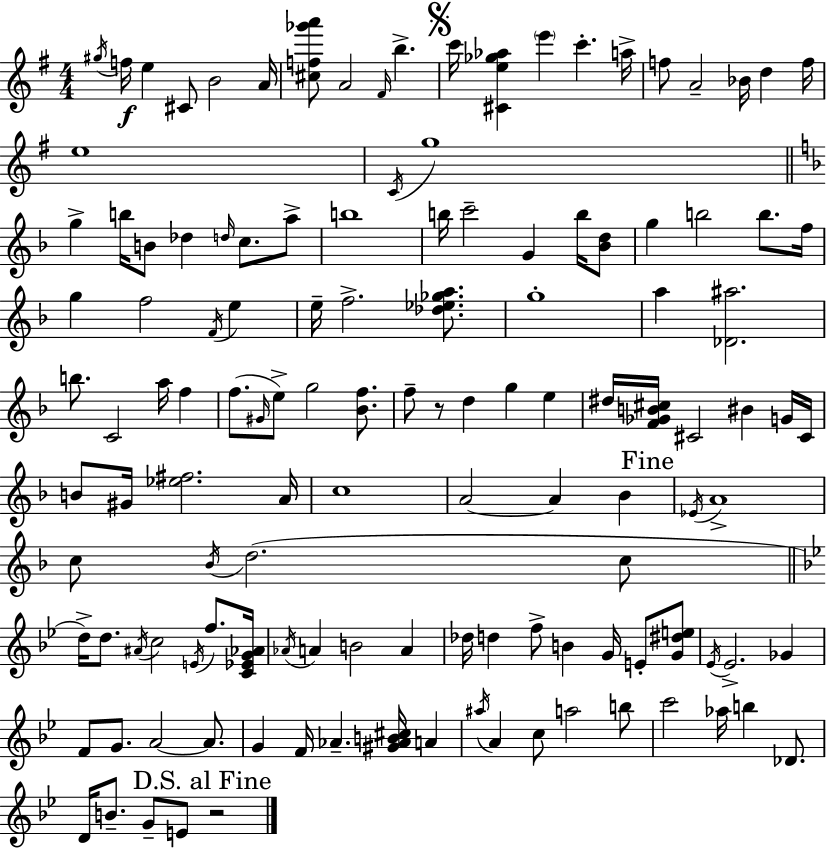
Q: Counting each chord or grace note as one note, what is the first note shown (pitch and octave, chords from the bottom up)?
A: G#5